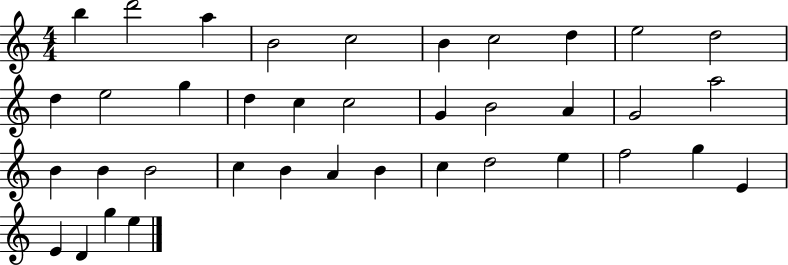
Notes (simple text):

B5/q D6/h A5/q B4/h C5/h B4/q C5/h D5/q E5/h D5/h D5/q E5/h G5/q D5/q C5/q C5/h G4/q B4/h A4/q G4/h A5/h B4/q B4/q B4/h C5/q B4/q A4/q B4/q C5/q D5/h E5/q F5/h G5/q E4/q E4/q D4/q G5/q E5/q